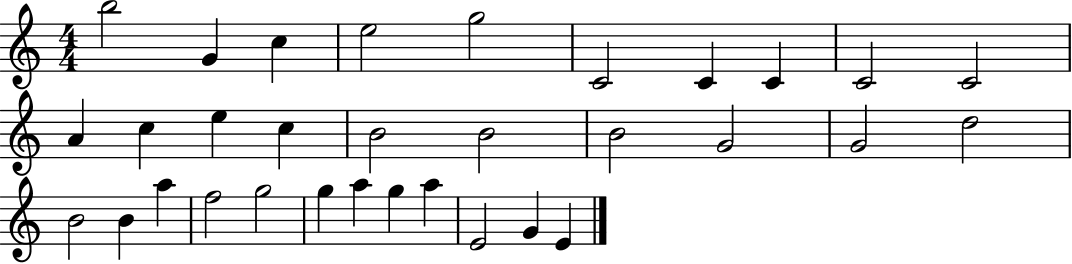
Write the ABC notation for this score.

X:1
T:
M:4/4
L:1/8
K:C
b4 G2 c2 | e4 g4 | C4 C2 C2 | C4 C4 |
A2 c2 e2 c2 | B4 B4 | B4 G4 | G4 d4 |
B4 B2 a2 | f4 g4 | g2 a2 g2 a2 | E4 G2 E2 |]